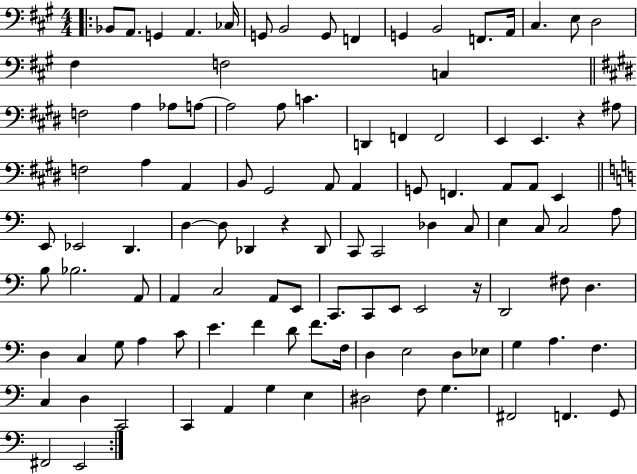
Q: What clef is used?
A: bass